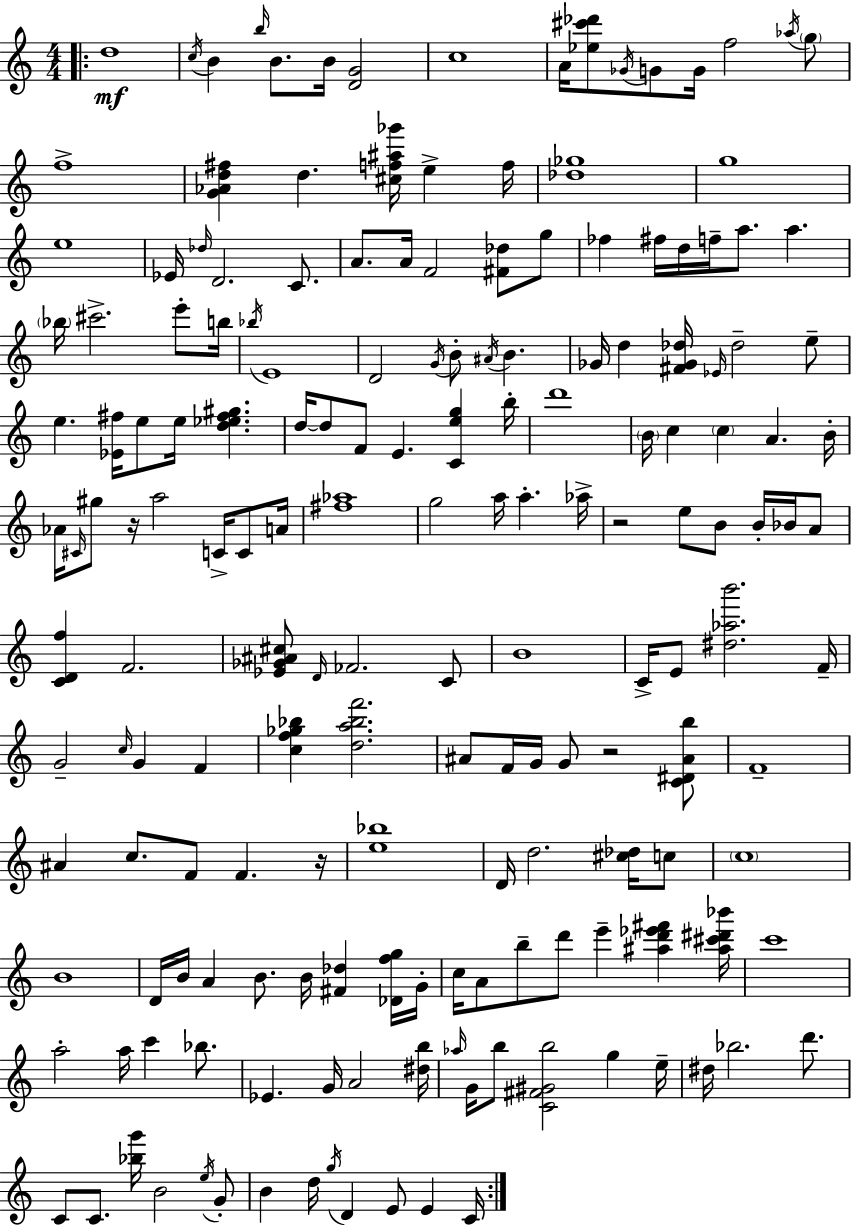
{
  \clef treble
  \numericTimeSignature
  \time 4/4
  \key a \minor
  \repeat volta 2 { \bar ".|:" d''1\mf | \acciaccatura { c''16 } b'4 \grace { b''16 } b'8. b'16 <d' g'>2 | c''1 | a'16 <ees'' cis''' des'''>8 \acciaccatura { ges'16 } g'8 g'16 f''2 \acciaccatura { aes''16 } \parenthesize g''8 | \break f''1-> | <g' aes' d'' fis''>4 d''4. <cis'' f'' ais'' ges'''>16 e''4-> f''16 | <des'' ges''>1 | g''1 | \break e''1 | ees'16 \grace { des''16 } d'2. c'8. | a'8. a'16 f'2 <fis' des''>8 g''8 | fes''4 fis''16 d''16 f''16-- a''8. a''4. | \break \parenthesize bes''16 cis'''2.-> e'''8-. b''16 | \acciaccatura { bes''16 } e'1 | d'2 \acciaccatura { g'16 } b'8-. \acciaccatura { ais'16 } b'4. | ges'16 d''4 <fis' ges' des''>16 \grace { ees'16 } des''2-- e''8-- | \break e''4. <ees' fis''>16 e''8 e''16 <d'' ees'' fis'' gis''>4. | d''16~ d''8 f'8 e'4. <c' e'' g''>4 b''16-. | d'''1 | \parenthesize b'16 c''4 \parenthesize c''4 a'4. b'16-. | \break aes'16 \grace { cis'16 } gis''8 r16 a''2 c'16-> c'8 a'16 | <fis'' aes''>1 | g''2 a''16 a''4.-. aes''16-> | r2 e''8 b'8 b'16-. bes'16 a'8 | \break <c' d' f''>4 f'2. | <ees' ges' ais' cis''>8 \grace { d'16 } fes'2. c'8 | b'1 | c'16-> e'8 <dis'' aes'' b'''>2. f'16-- | \break g'2-- \grace { c''16 } g'4 f'4 | <c'' f'' ges'' bes''>4 <d'' a'' bes'' f'''>2. | ais'8 f'16 g'16 g'8 r2 <c' dis' ais' b''>8 | f'1-- | \break ais'4 c''8. f'8 f'4. r16 | <e'' bes''>1 | d'16 d''2. <cis'' des''>16 c''8 | \parenthesize c''1 | \break b'1 | d'16 b'16 a'4 b'8. b'16 <fis' des''>4 <des' f'' g''>16 g'16-. | c''16 a'8 b''8-- d'''8 e'''4-- <ais'' d''' ees''' fis'''>4 <ais'' cis''' dis''' bes'''>16 | c'''1 | \break a''2-. a''16 c'''4 bes''8. | ees'4. g'16 a'2 <dis'' b''>16 | \grace { aes''16 } g'16 b''8 <c' fis' gis' b''>2 g''4 e''16-- | dis''16 bes''2. d'''8. | \break c'8 c'8. <bes'' g'''>16 b'2 \acciaccatura { e''16 } g'8-. | b'4 d''16 \acciaccatura { g''16 } d'4 e'8 e'4 c'16 | }
}